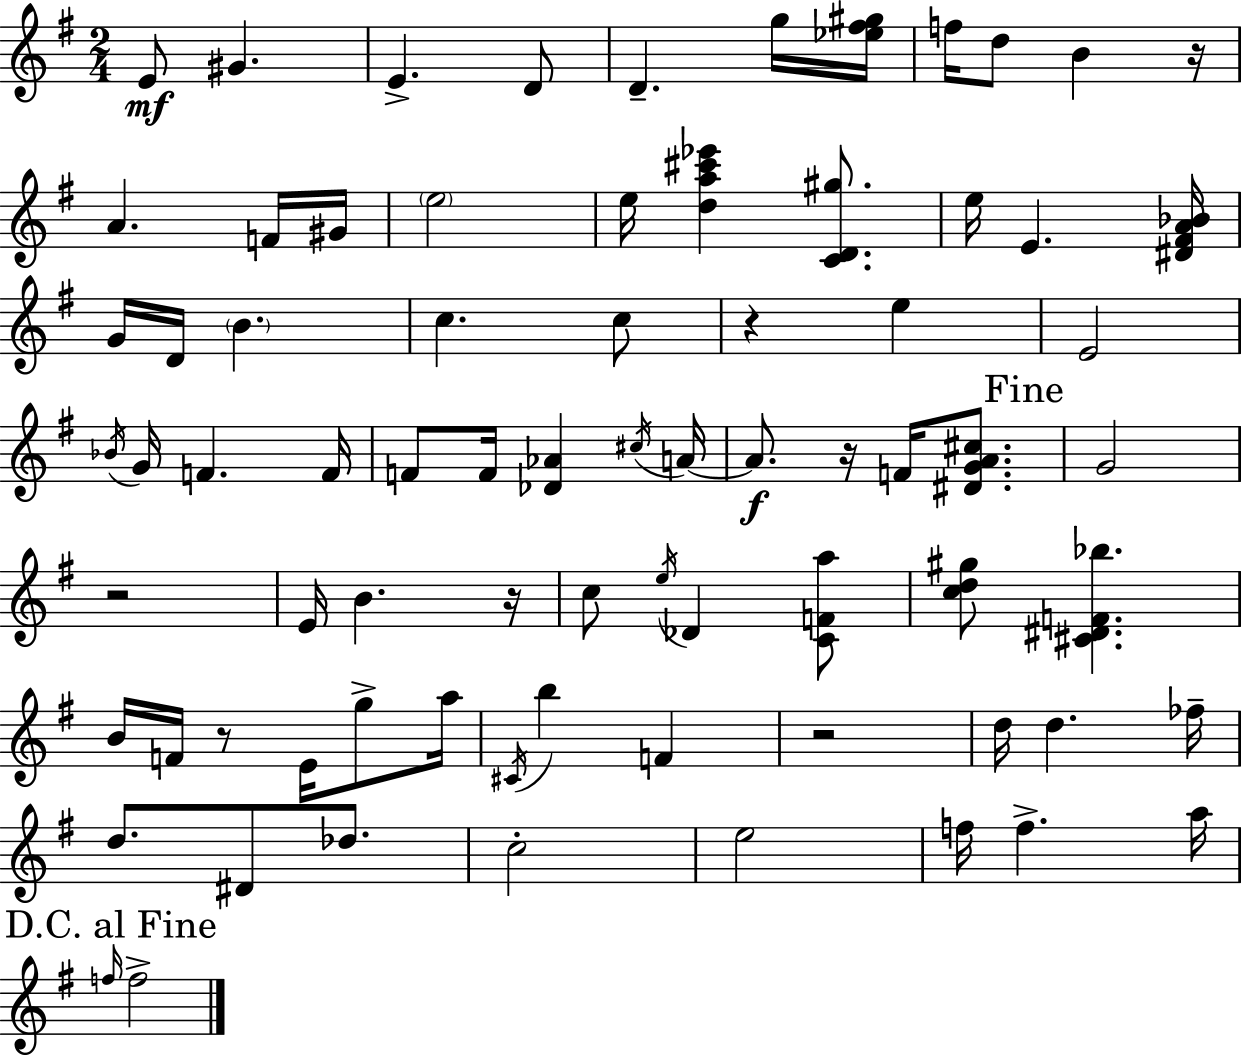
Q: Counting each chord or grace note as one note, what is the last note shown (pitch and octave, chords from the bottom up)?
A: F5